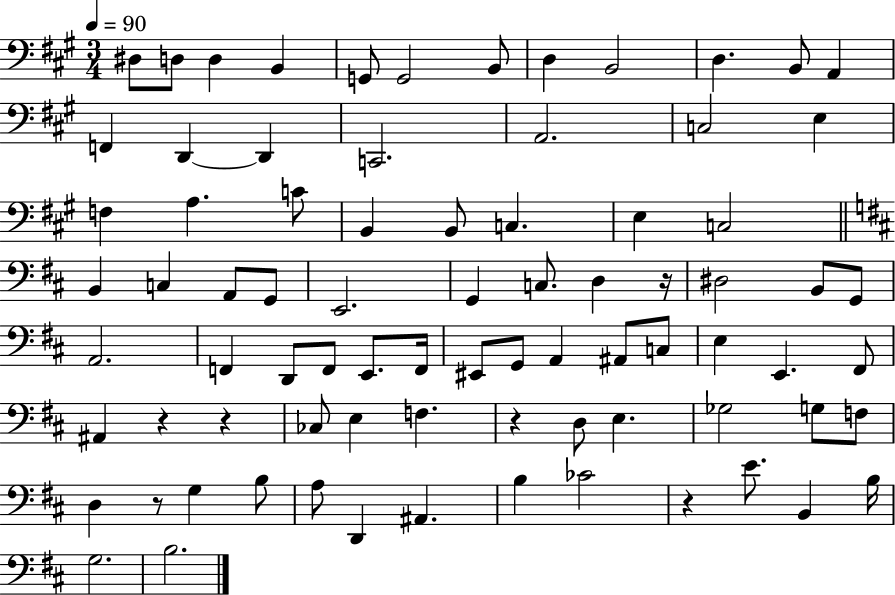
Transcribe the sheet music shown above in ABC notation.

X:1
T:
M:3/4
L:1/8
Q:1/4=90
K:A clef=bass
^D, =D, =D,2 B,,2 | =G,, =G,,4 B,, | D,2 B,,4 | D,3 B,, A,,2 |
=F,,2 D,,2- D,,2 | =C,,6 | A,,6 | =C,4 E,2 |
=F,2 A,3 =C | B,,2 B,, =C,3 | E,2 =C,4 ||
K:Bm clef=bass
B,,2 =C,2 A,, G,, | E,,6 | G,,2 =C,3/2 D,2 z/2 | ^D,4 B,, G,, |
A,,6 | =F,,2 D,, =F,, E,,3/2 =F,,/2 | ^E,, G,, A,,2 ^A,, =C, | E,2 E,,3 F,, |
^A,,2 z2 z2 | _C, E,2 =F,3 | z2 D, E,3 | _G,4 =G, =F, |
D,2 z G,2 B, | A, D,,2 ^A,,3 | B,2 _C4 | z2 E3/2 B,,2 B,/2 |
G,6 | B,6 |]